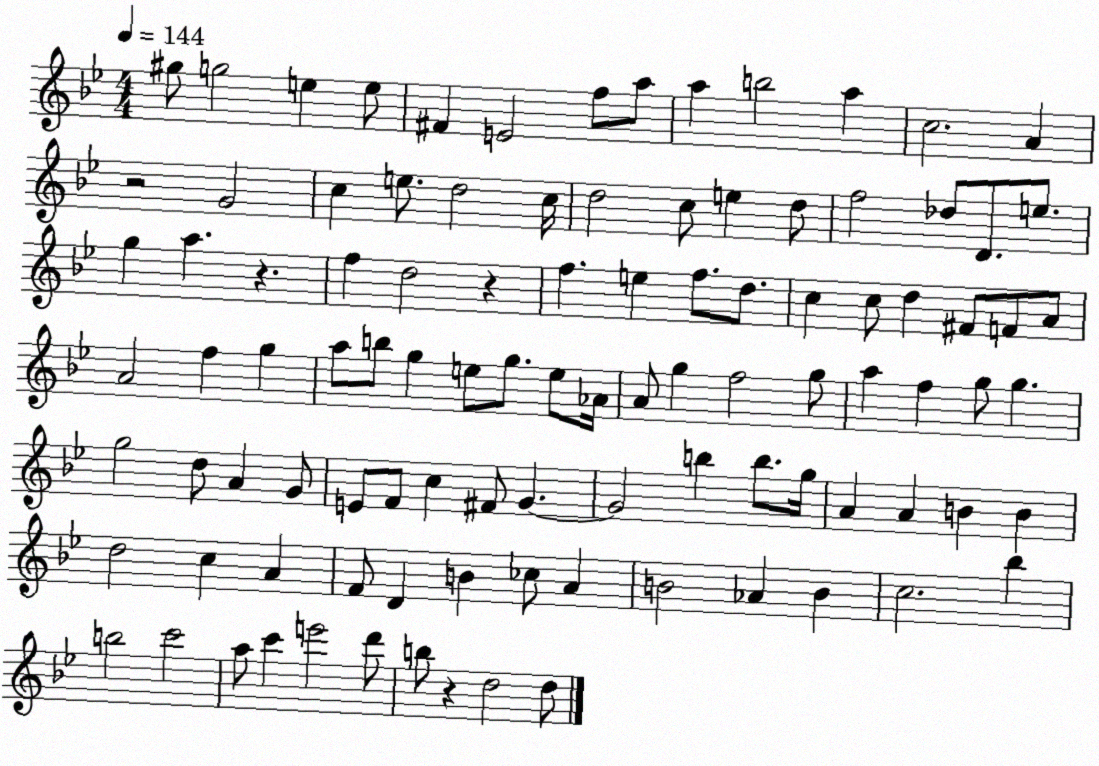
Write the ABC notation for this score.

X:1
T:
M:4/4
L:1/8
Q:1/4=144
K:Bb
^g =g4 =e2 =e | ^F2 =E4 =f a | a2 =b4 a2 | c6 A2 |
z4 G4 | c2 =e3/2 d4 c/2 | d4 c =e2 d | f4 _d =D3/2 =e3/2 |
g2 a3 z3 | f2 d4 z2 | f3 =e2 f3/2 d3/2 | c2 c d2 ^F =F A |
A4 f2 g2 | a =b g2 =e g3/2 =e _A/2 | A g2 f4 g | a2 f2 g g3 |
g4 d A2 G | =E F c2 ^F G3- | G4 =b2 =b3/2 g/2 | A2 A2 =B2 =B2 |
d4 c2 A2 | F D2 =B2 _c A2 | =B4 _A2 =B2 | c6 b2 |
=b4 c'4 | a c'2 =e'4 d' | =b z2 d4 d |]